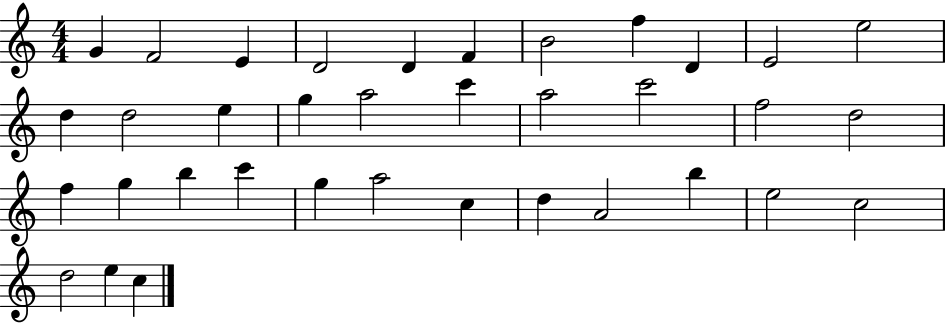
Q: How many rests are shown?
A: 0